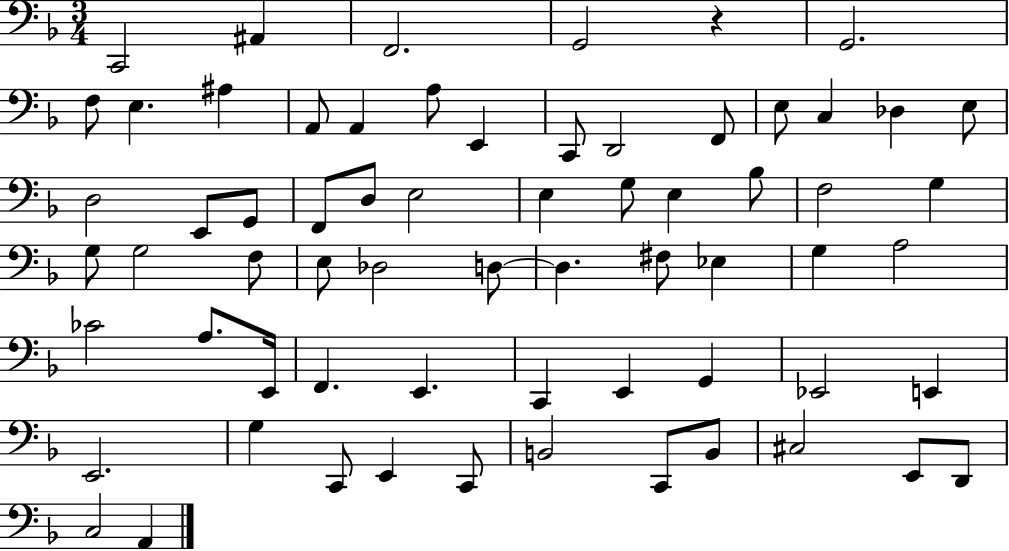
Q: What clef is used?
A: bass